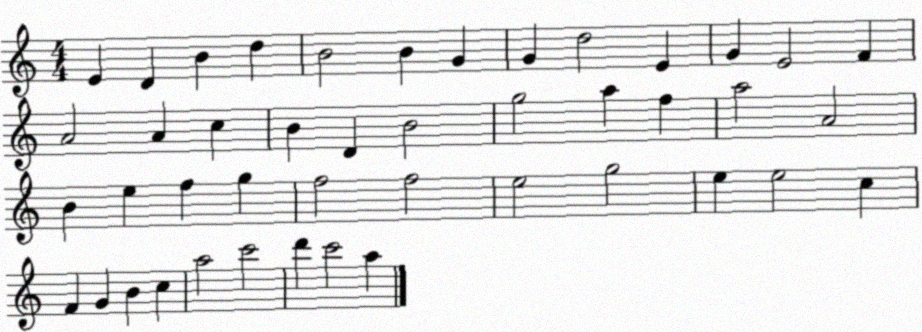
X:1
T:
M:4/4
L:1/8
K:C
E2 D2 B2 d2 | B4 B2 G2 | G2 d4 E2 | G2 E4 F2 |
A4 A2 c2 | B2 D2 B4 | g4 a2 f2 | a4 A4 |
B2 e2 f2 g2 | f4 f4 | e4 g4 | e2 e4 c2 |
F2 G2 B2 c2 | a4 c'4 | d'2 c'4 a2 |]